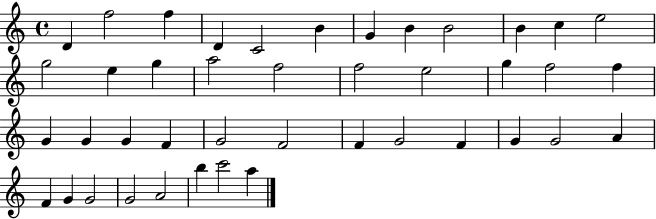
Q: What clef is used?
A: treble